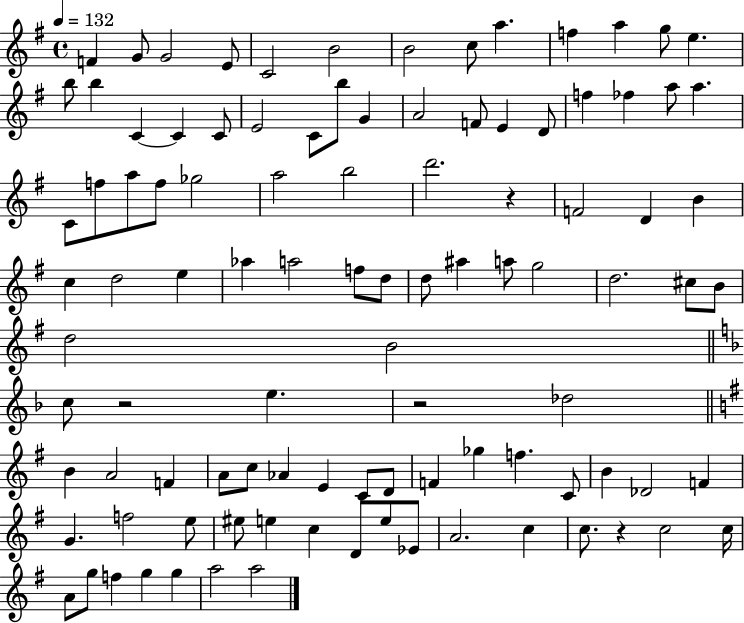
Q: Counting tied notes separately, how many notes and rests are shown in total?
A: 101